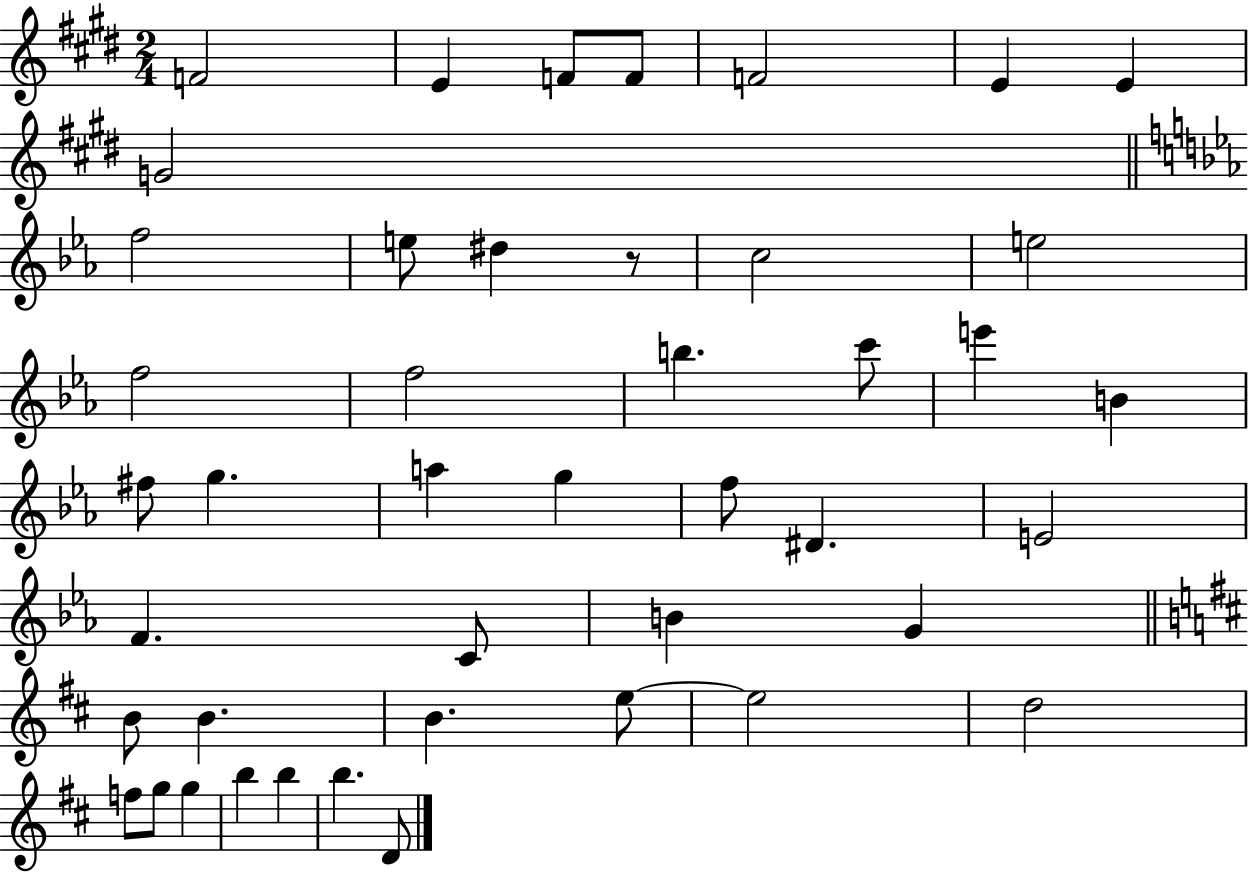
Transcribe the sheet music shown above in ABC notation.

X:1
T:
M:2/4
L:1/8
K:E
=F4 | E2 =F =F | =F4 | E2 E2 |
=G4 ||
K:Cm
f4 | =e ^d2 z | c4 | =e4 |
f4 | f4 | =b3 c' | =e'2 =B2 |
^f g3 | =a2 g2 | f ^D3 | =E4 |
F3 C | =B2 G2 ||
K:Bm
B B3 | B3 e- | e4 | d4 |
=f g g2 | b2 b2 | b3 D |]